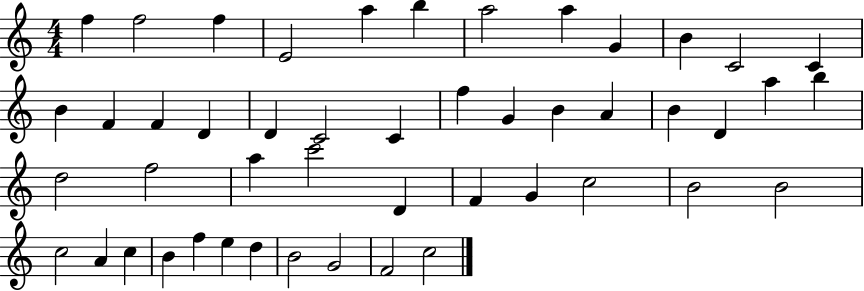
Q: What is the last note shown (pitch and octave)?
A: C5